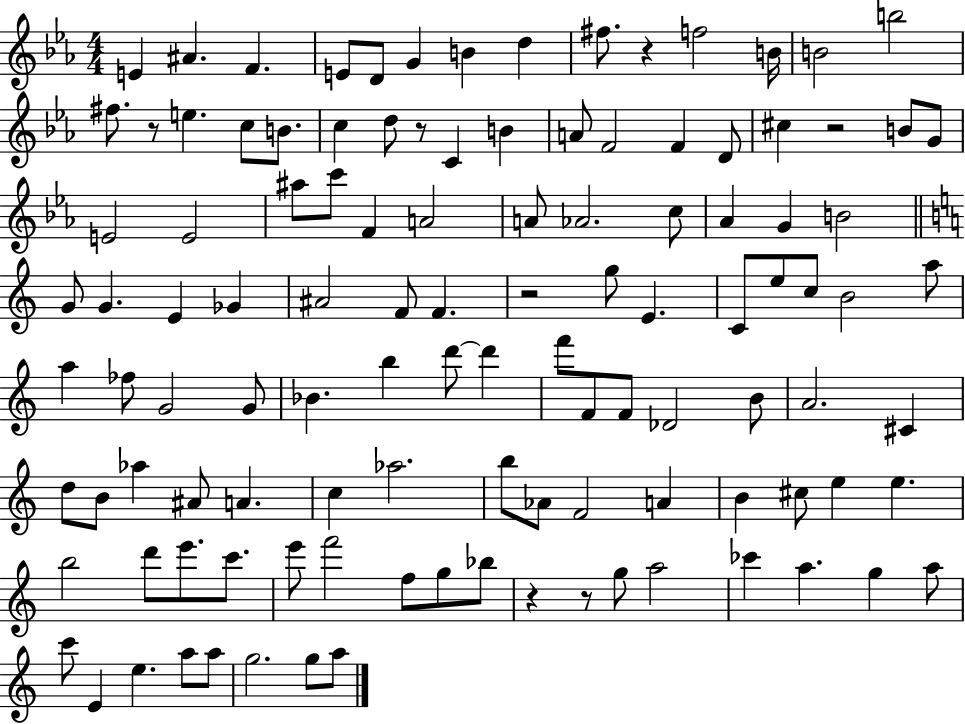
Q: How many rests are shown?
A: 7